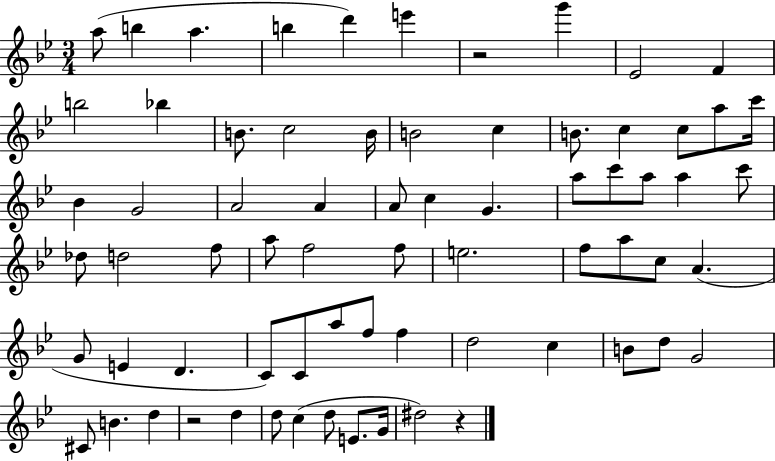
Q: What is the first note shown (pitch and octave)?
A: A5